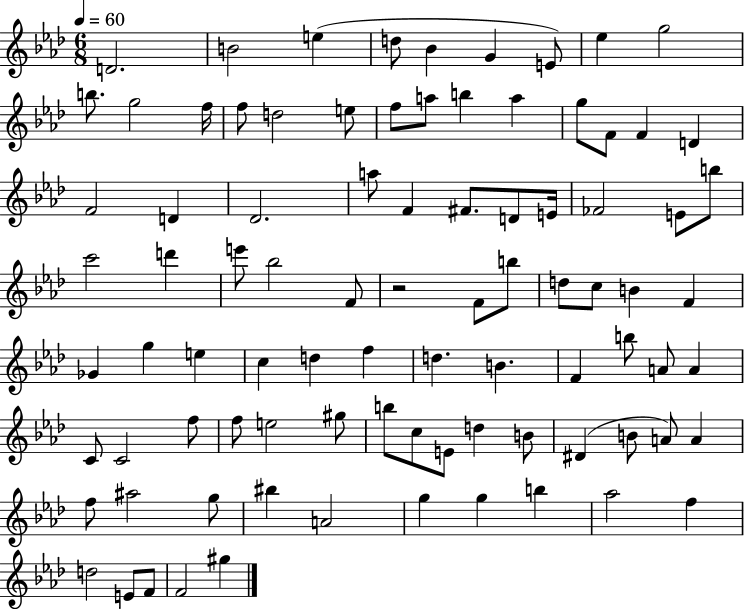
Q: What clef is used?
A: treble